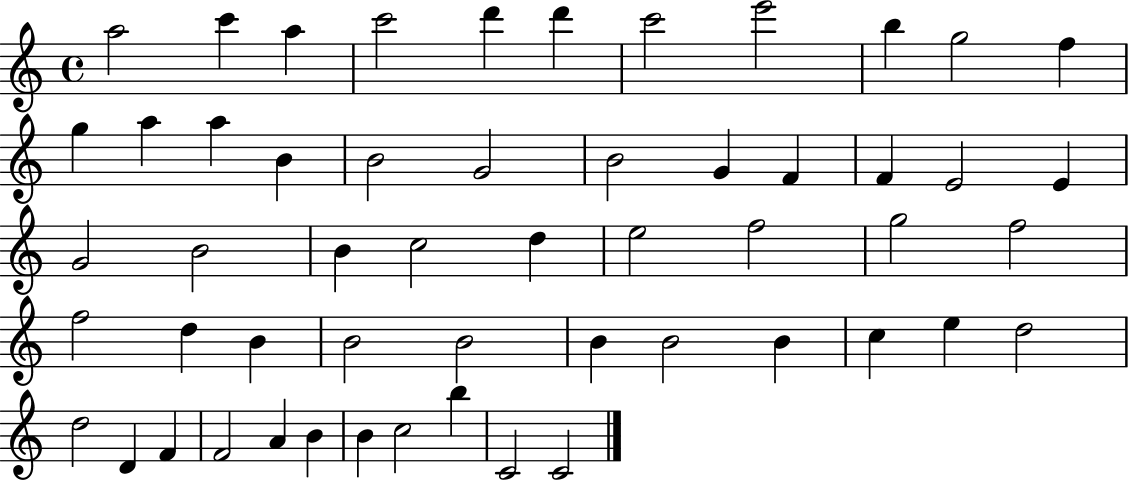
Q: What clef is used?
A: treble